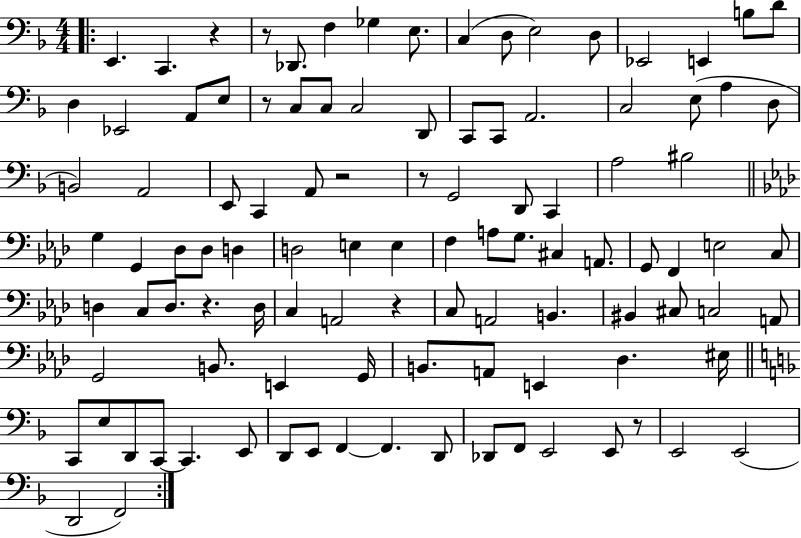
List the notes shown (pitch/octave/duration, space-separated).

E2/q. C2/q. R/q R/e Db2/e. F3/q Gb3/q E3/e. C3/q D3/e E3/h D3/e Eb2/h E2/q B3/e D4/e D3/q Eb2/h A2/e E3/e R/e C3/e C3/e C3/h D2/e C2/e C2/e A2/h. C3/h E3/e A3/q D3/e B2/h A2/h E2/e C2/q A2/e R/h R/e G2/h D2/e C2/q A3/h B#3/h G3/q G2/q Db3/e Db3/e D3/q D3/h E3/q E3/q F3/q A3/e G3/e. C#3/q A2/e. G2/e F2/q E3/h C3/e D3/q C3/e D3/e. R/q. D3/s C3/q A2/h R/q C3/e A2/h B2/q. B#2/q C#3/e C3/h A2/e G2/h B2/e. E2/q G2/s B2/e. A2/e E2/q Db3/q. E#3/s C2/e E3/e D2/e C2/e C2/q. E2/e D2/e E2/e F2/q F2/q. D2/e Db2/e F2/e E2/h E2/e R/e E2/h E2/h D2/h F2/h